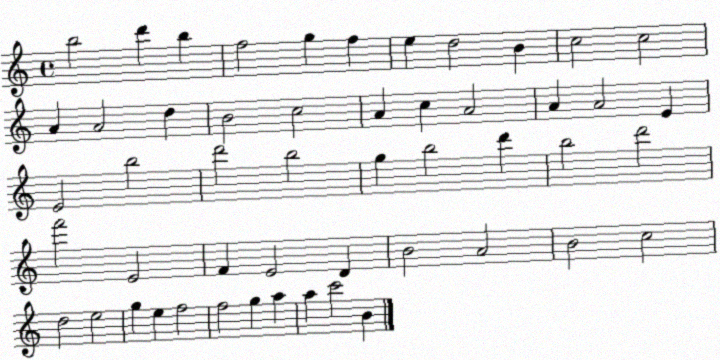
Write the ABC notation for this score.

X:1
T:
M:C
L:1/8
K:C
b4 d'2 b2 | f4 g2 f2 | e2 d4 B2 | c4 c4 |
A2 A4 d2 | B4 c4 | A2 c2 A4 | A2 A4 E2 |
E4 b4 | d'4 b4 | g2 b4 d'2 | b4 d'4 |
f'4 E4 | F2 E4 D2 | B4 A4 | B4 c4 |
d4 e4 | g2 e2 f4 | f4 g2 a2 | a2 c'4 B2 |]